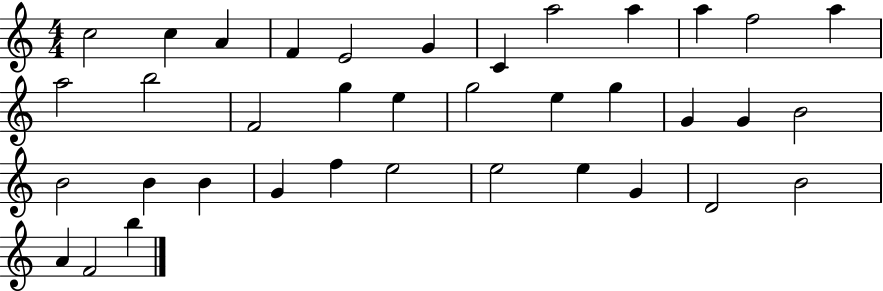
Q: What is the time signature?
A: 4/4